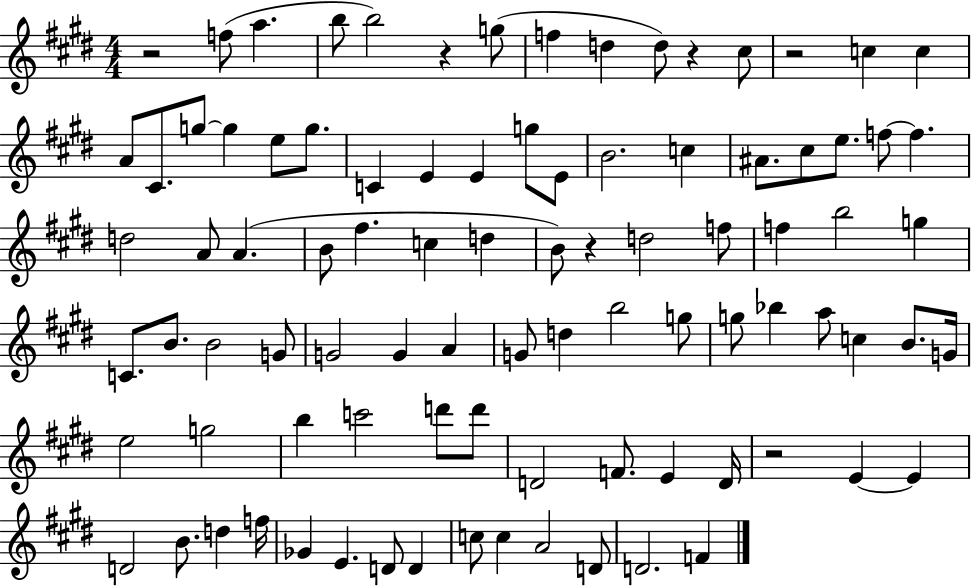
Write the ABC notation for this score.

X:1
T:
M:4/4
L:1/8
K:E
z4 (=f a3 | b b4) z2 (=g | =f2 =d2 =d) z2 c | z4 =c2 =c2 |
A C3/2 =g- =g2 e =g3/2 | =C2 E2 E2 =g E | B6 =c2 | ^A3/2 c e3/2 =f- =f3 |
=d4 A (A3 | B f3 =c2 =d2 | B) z2 =d4 =f | =f2 b4 =g2 |
=C3/2 B3/2 B4 =G | =G4 =G2 A2 | =G =d2 b4 =g | =g _b2 a =c2 =B3/2 =G/2 |
e4 =g4 | b2 =c'4 =d' =d' | =D4 =F3/2 E2 =D/2 | z4 E2- E2 |
=D4 B3/2 =d2 =f/2 | _G2 E3 =D =D2 | =c =c2 A4 =D | =D6 =F2 |]